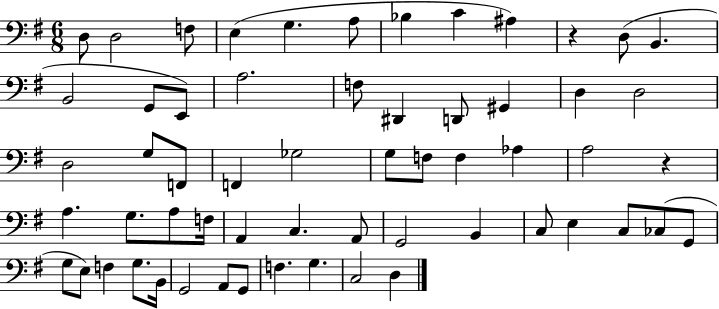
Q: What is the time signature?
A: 6/8